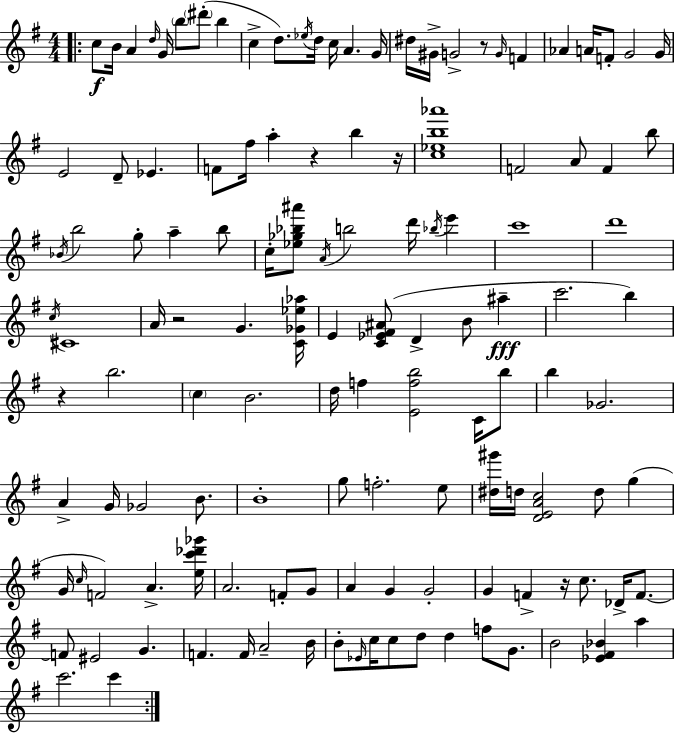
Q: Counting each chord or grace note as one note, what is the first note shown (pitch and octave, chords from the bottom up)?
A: C5